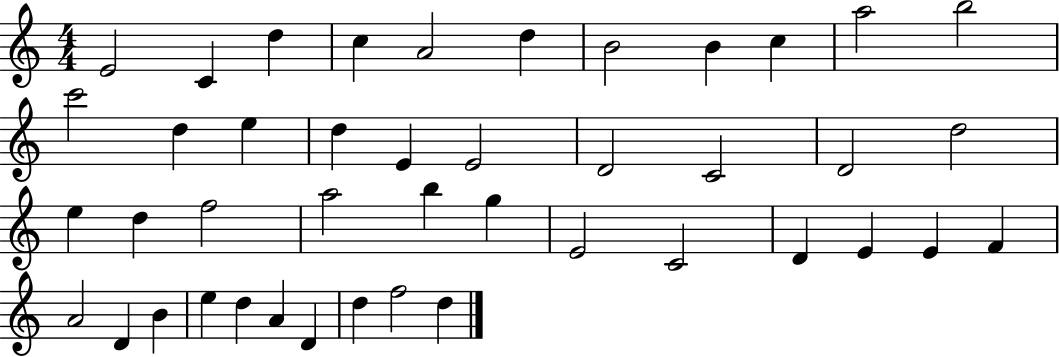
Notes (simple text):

E4/h C4/q D5/q C5/q A4/h D5/q B4/h B4/q C5/q A5/h B5/h C6/h D5/q E5/q D5/q E4/q E4/h D4/h C4/h D4/h D5/h E5/q D5/q F5/h A5/h B5/q G5/q E4/h C4/h D4/q E4/q E4/q F4/q A4/h D4/q B4/q E5/q D5/q A4/q D4/q D5/q F5/h D5/q